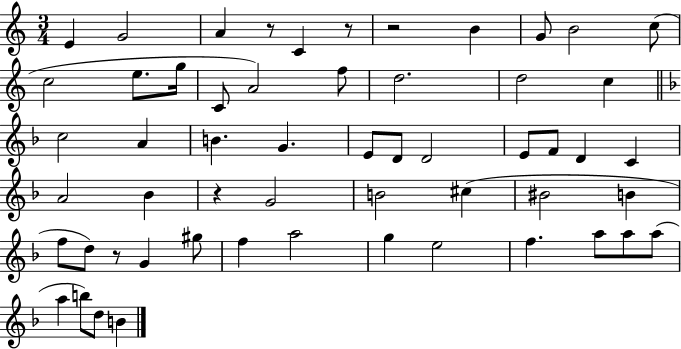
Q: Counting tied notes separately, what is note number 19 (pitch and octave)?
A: A4